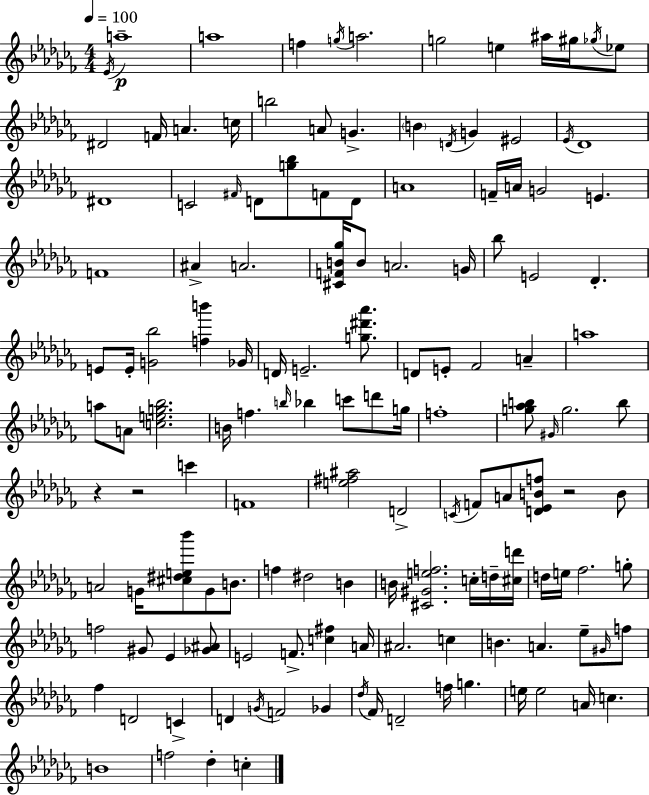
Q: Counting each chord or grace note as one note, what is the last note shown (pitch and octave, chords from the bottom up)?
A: C5